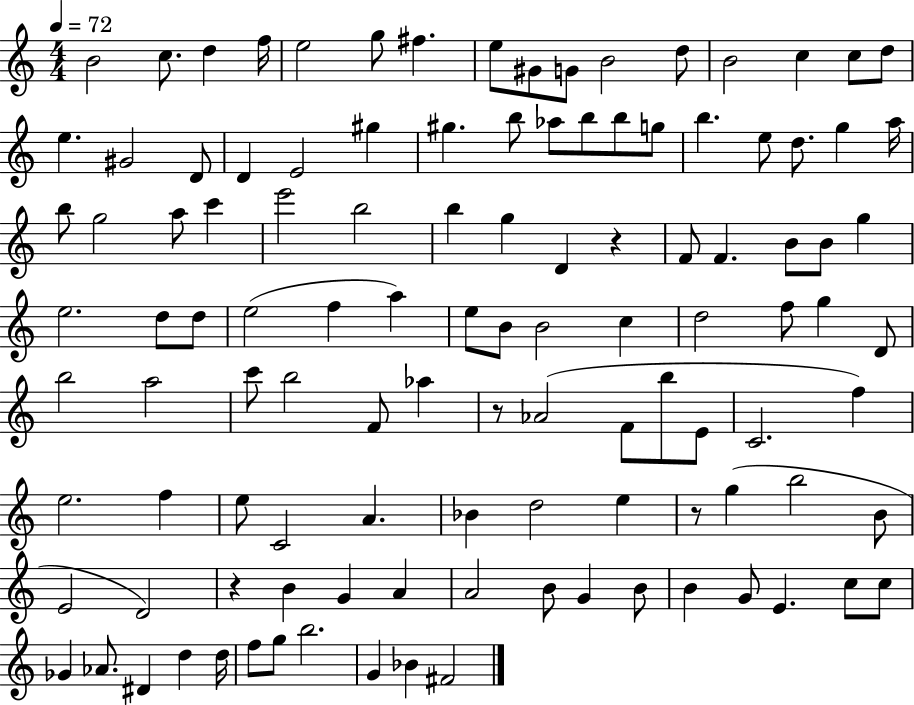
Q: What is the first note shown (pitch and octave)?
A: B4